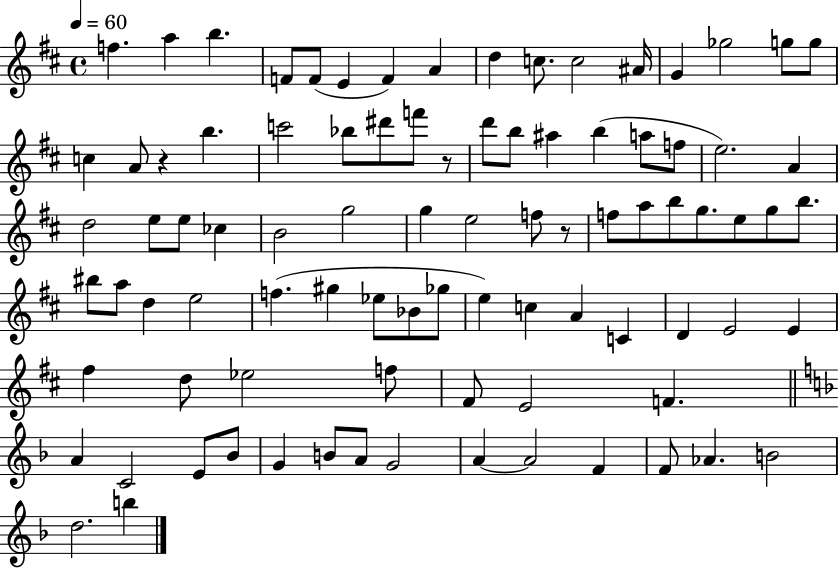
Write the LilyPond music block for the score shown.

{
  \clef treble
  \time 4/4
  \defaultTimeSignature
  \key d \major
  \tempo 4 = 60
  f''4. a''4 b''4. | f'8 f'8( e'4 f'4) a'4 | d''4 c''8. c''2 ais'16 | g'4 ges''2 g''8 g''8 | \break c''4 a'8 r4 b''4. | c'''2 bes''8 dis'''8 f'''8 r8 | d'''8 b''8 ais''4 b''4( a''8 f''8 | e''2.) a'4 | \break d''2 e''8 e''8 ces''4 | b'2 g''2 | g''4 e''2 f''8 r8 | f''8 a''8 b''8 g''8. e''8 g''8 b''8. | \break bis''8 a''8 d''4 e''2 | f''4.( gis''4 ees''8 bes'8 ges''8 | e''4) c''4 a'4 c'4 | d'4 e'2 e'4 | \break fis''4 d''8 ees''2 f''8 | fis'8 e'2 f'4. | \bar "||" \break \key f \major a'4 c'2 e'8 bes'8 | g'4 b'8 a'8 g'2 | a'4~ a'2 f'4 | f'8 aes'4. b'2 | \break d''2. b''4 | \bar "|."
}